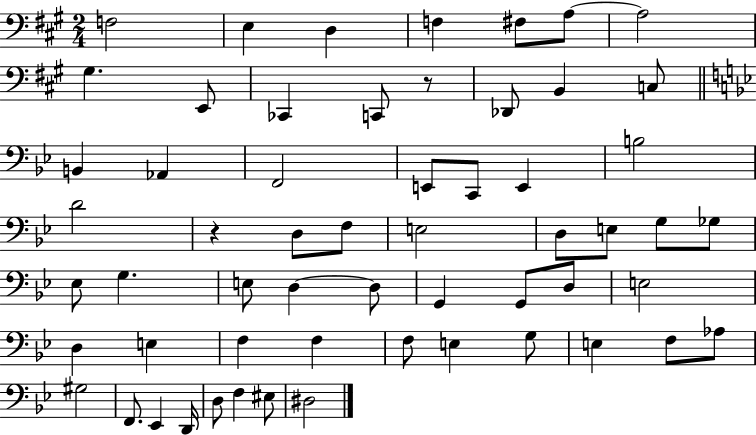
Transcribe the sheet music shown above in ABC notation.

X:1
T:
M:2/4
L:1/8
K:A clef=bass
=F,4 | E,2 D,2 | =F,2 ^F, A,- | A,4 |
G,3 E,, | _C,,2 =C,, z | _D,, B,,2 =C, ||
K:Gm clef=bass
=B,,2 _A,,2 | F,,4 | =E,, C,, =E,,2 | =B,4 |
D4 | z2 D, F, | =E,4 | D, =E, G, _G, |
E, G,3 | =E, D,2- D, | G,,2 G,, D, | =E,4 |
D,2 =E,2 | F,2 F,2 | F, =E,2 G, | =E,2 F, _A, |
^G,4 | F,,3/2 E,,2 D,,/2 | D, F,2 ^E, | ^D,4 |]